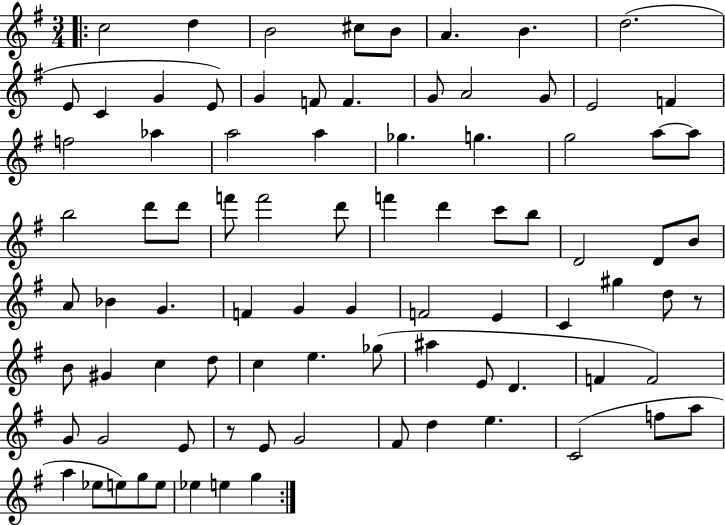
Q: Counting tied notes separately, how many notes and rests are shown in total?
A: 86